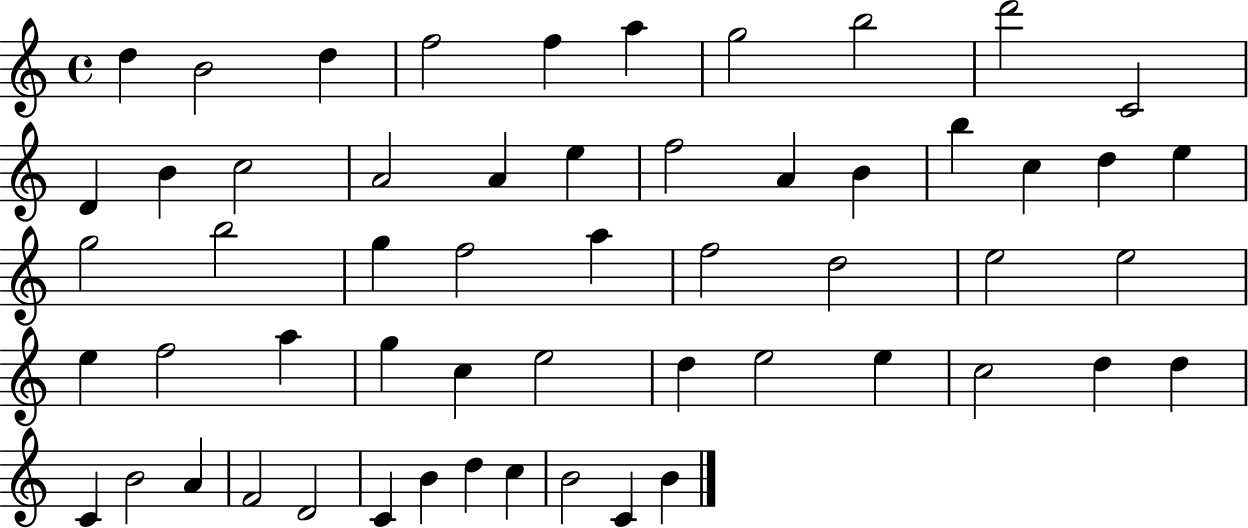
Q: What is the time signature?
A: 4/4